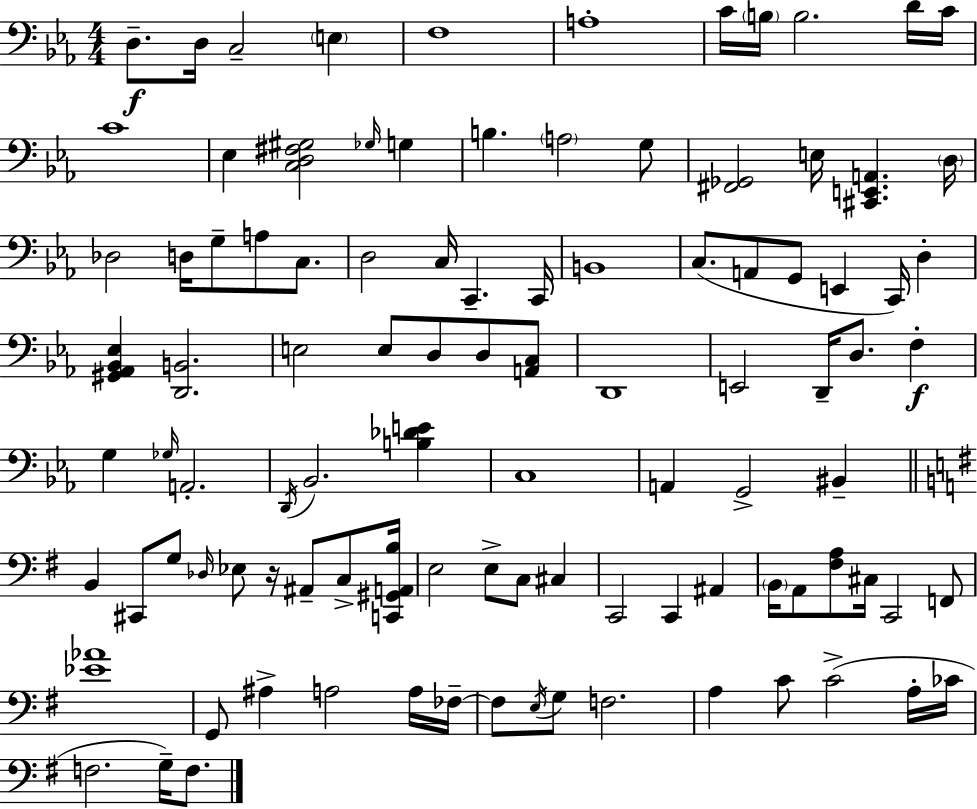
X:1
T:
M:4/4
L:1/8
K:Eb clef=bass
!f!!tenuto!D,3/2 D,/2 !tenuto!C,4 =E,2 | F,8 | .=A,8 | C/2 =B,/2 =B,6 D/2 C/2 |
C8 | E,2 [C,D,^F,^G,]4 {_G,/2} =G,2 | =B,3 =A,4 G, | [^F,,_G,,]4 =E,/2 [^C,,=E,,=A,,]3 D,/2 |
_D,4 =D,/2 !tenuto!G, =A, C,3/2 | D,4 C,/2 !tenuto!C,,3 C,,/2 | =B,,8 | (C,3/2 =A,, G,, =E,,2 C,,/2) .D,2 |
[^G,,A,,B,,E,]2 [D,,=B,,]6 | =E,4 =E, D, D, [=A,,C,] | D,,8 | =E,,4 !tenuto!D,,/2 D,3/2 !f!.F,2 |
G,2 {_G,/2} .=A,,6 | {/D,,/2} B,,6 [=B,_D=E]2 | C,8 | =A,,2 !accent!G,,4 !tenuto!^B,,2 ||
K:G clef=bass
B,,2 ^C,, G, {_D,/2} _E, z/2 !tenuto!^A,, !accent!=C, [=C,,^G,,=A,,B,]/2 | E,4 !accent!E, C, ^C,2 | C,,4 C,,2 ^A,,2 | B,,/2 A,, [F,A,] ^C,/2 =C,,4 =F,, |
[_E_A]8 | G,, !accent!^A,2 =A,4 =A,/2 !tenuto!_F,/2- | _F, {/E,/2} G, =F,6 | A,2 C (!accent!C4 .A,/2 _C/2 |
=F,6 !tenuto!G,/2) =F,3/2 |]